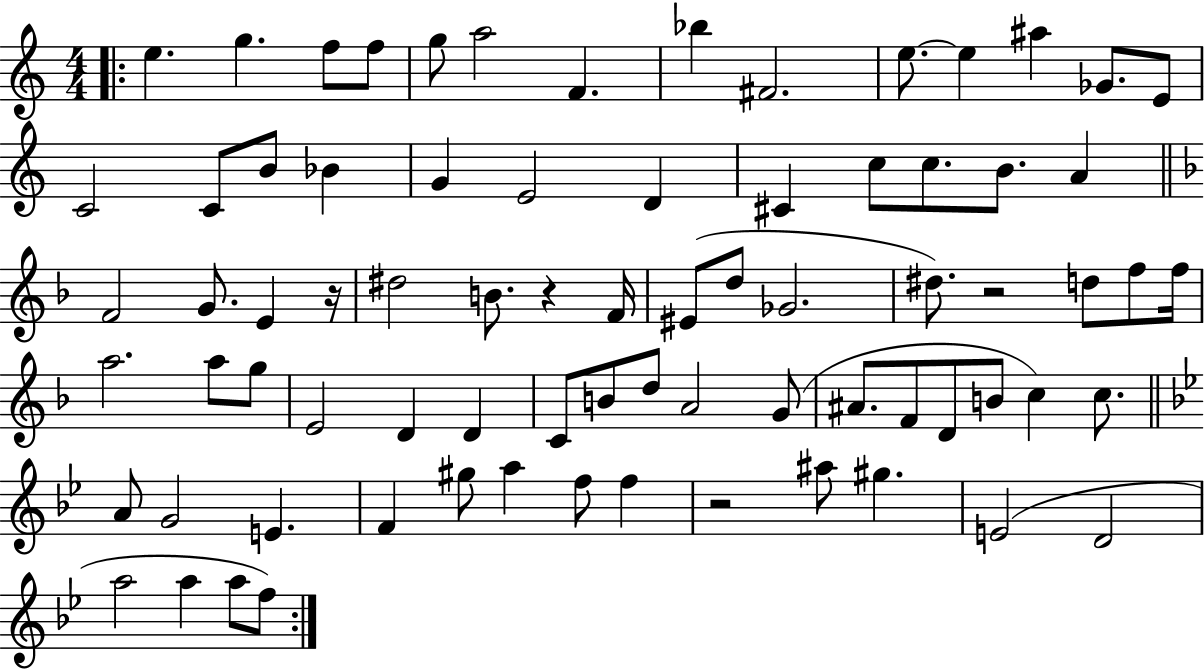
{
  \clef treble
  \numericTimeSignature
  \time 4/4
  \key c \major
  \repeat volta 2 { \bar ".|:" e''4. g''4. f''8 f''8 | g''8 a''2 f'4. | bes''4 fis'2. | e''8.~ e''4 ais''4 ges'8. e'8 | \break c'2 c'8 b'8 bes'4 | g'4 e'2 d'4 | cis'4 c''8 c''8. b'8. a'4 | \bar "||" \break \key d \minor f'2 g'8. e'4 r16 | dis''2 b'8. r4 f'16 | eis'8( d''8 ges'2. | dis''8.) r2 d''8 f''8 f''16 | \break a''2. a''8 g''8 | e'2 d'4 d'4 | c'8 b'8 d''8 a'2 g'8( | ais'8. f'8 d'8 b'8 c''4) c''8. | \break \bar "||" \break \key g \minor a'8 g'2 e'4. | f'4 gis''8 a''4 f''8 f''4 | r2 ais''8 gis''4. | e'2( d'2 | \break a''2 a''4 a''8 f''8) | }
}